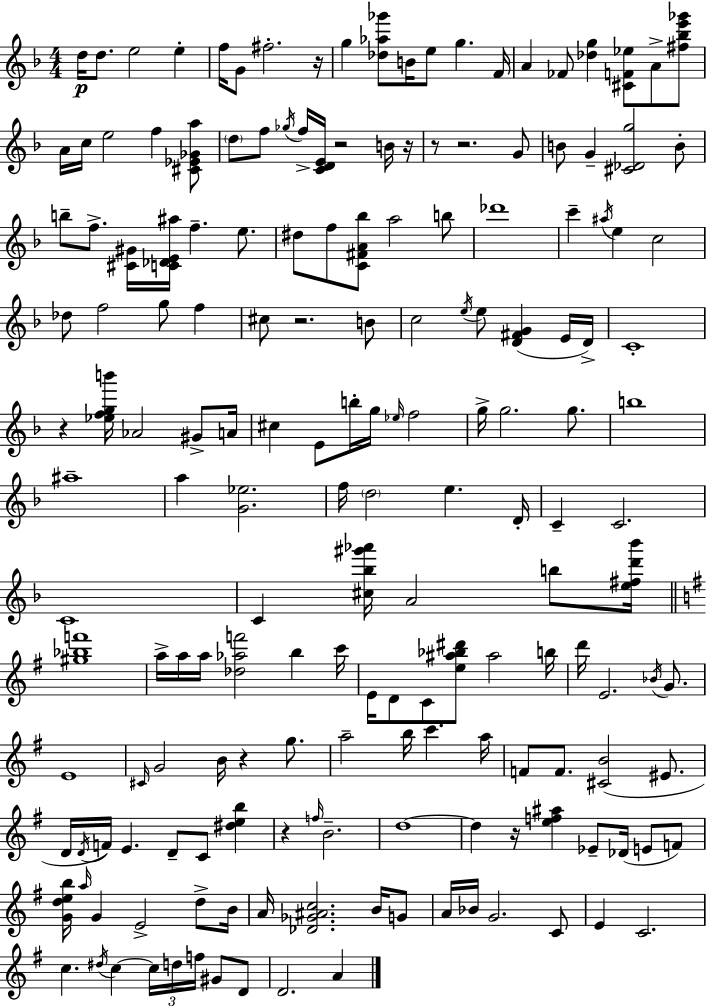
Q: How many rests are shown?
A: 10